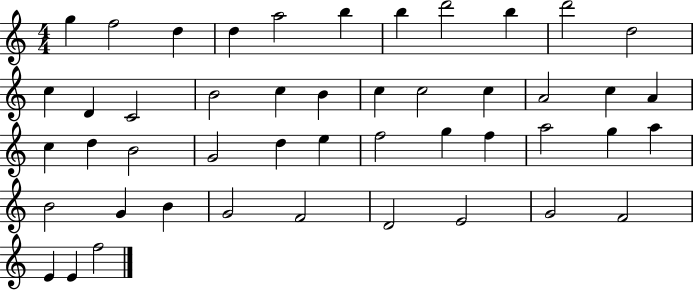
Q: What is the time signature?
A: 4/4